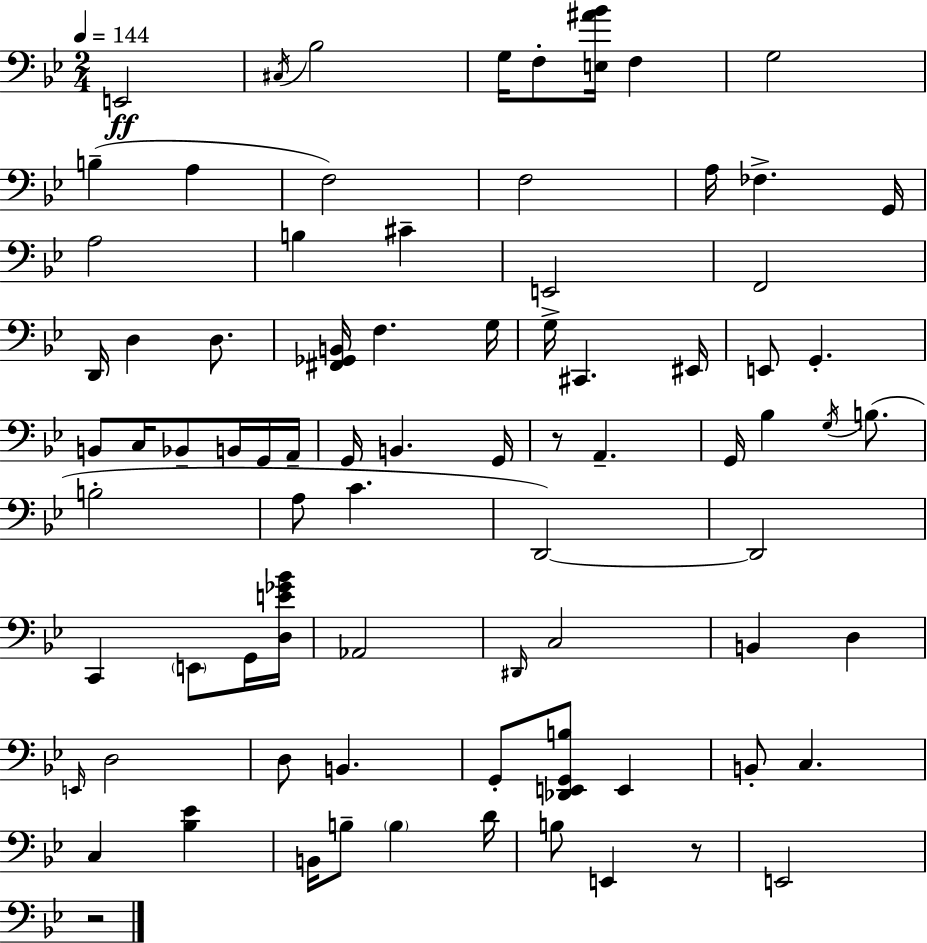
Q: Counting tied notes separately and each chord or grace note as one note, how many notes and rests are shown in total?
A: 80